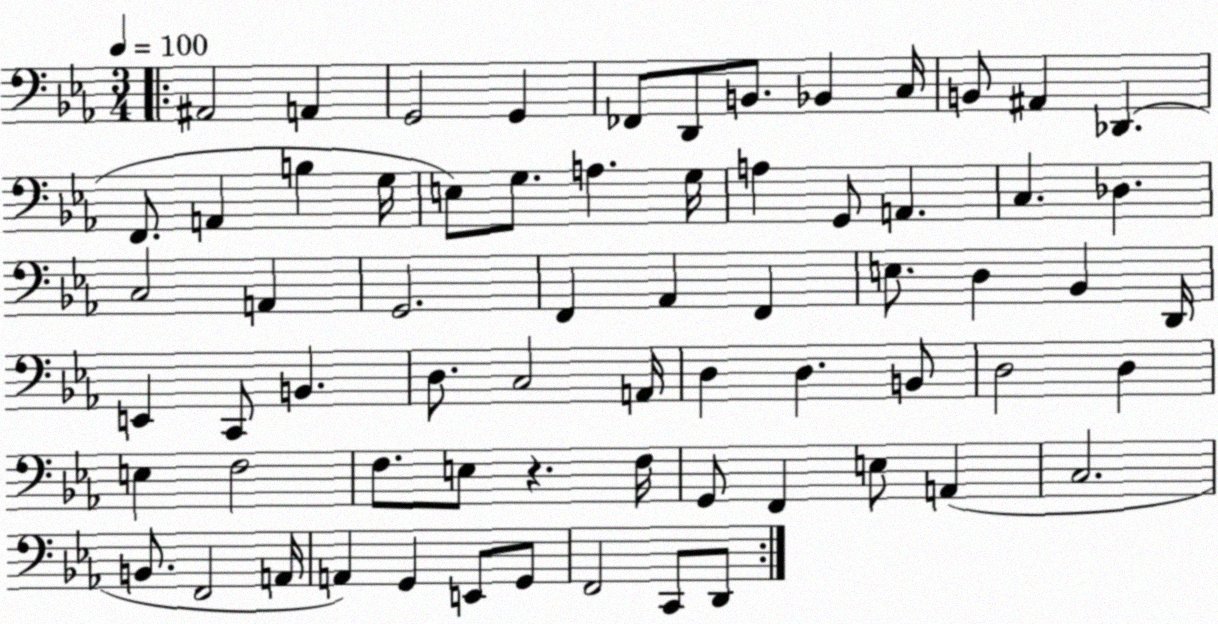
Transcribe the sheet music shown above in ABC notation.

X:1
T:
M:3/4
L:1/8
Q:1/4=100
K:Eb clef=bass
|: ^A,,4 =A,,2 | G,,4 G,,2 | _F,, D,, =B,,3/2 _B,,2 C,/2 | =B,, ^A,,2 (_D,,3 |
F,,3/2 =A,,2 =B,2 G,/2 | =E,) G,3/2 =A,3 G,/2 | =A,2 G,, =A,,3 | C,3 _D,3 |
C,4 =A,,2 | G,,6 | F,,2 A,,2 F,,2 | =E,3/2 D,2 B,,2 D,,/2 |
=E,,2 C,, =B,,3 | D,3/2 C,4 =A,,/2 | D,2 D,3 =B,, | D,4 D,2 |
=E,2 F,4 | F,3/2 =E, z3 F,/2 | G,, F,,2 =E, (=A,,2 | C,6 |
=B,,3/2 F,,4 =A,,/2 | =A,,2) G,,2 =E,, G,, | F,,4 C,, D,, :|